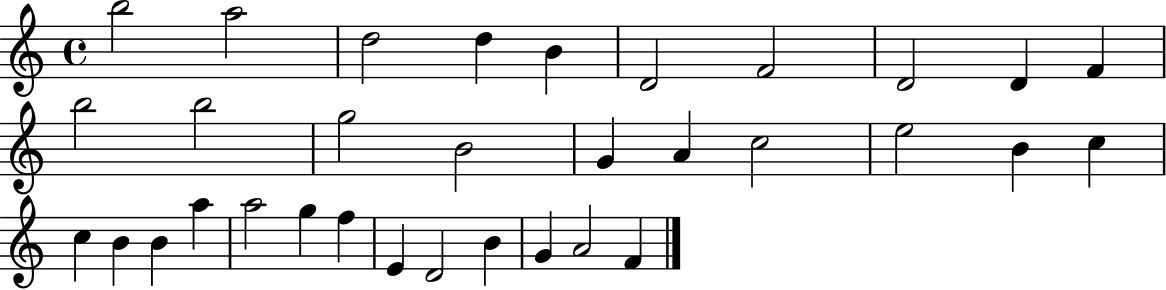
B5/h A5/h D5/h D5/q B4/q D4/h F4/h D4/h D4/q F4/q B5/h B5/h G5/h B4/h G4/q A4/q C5/h E5/h B4/q C5/q C5/q B4/q B4/q A5/q A5/h G5/q F5/q E4/q D4/h B4/q G4/q A4/h F4/q